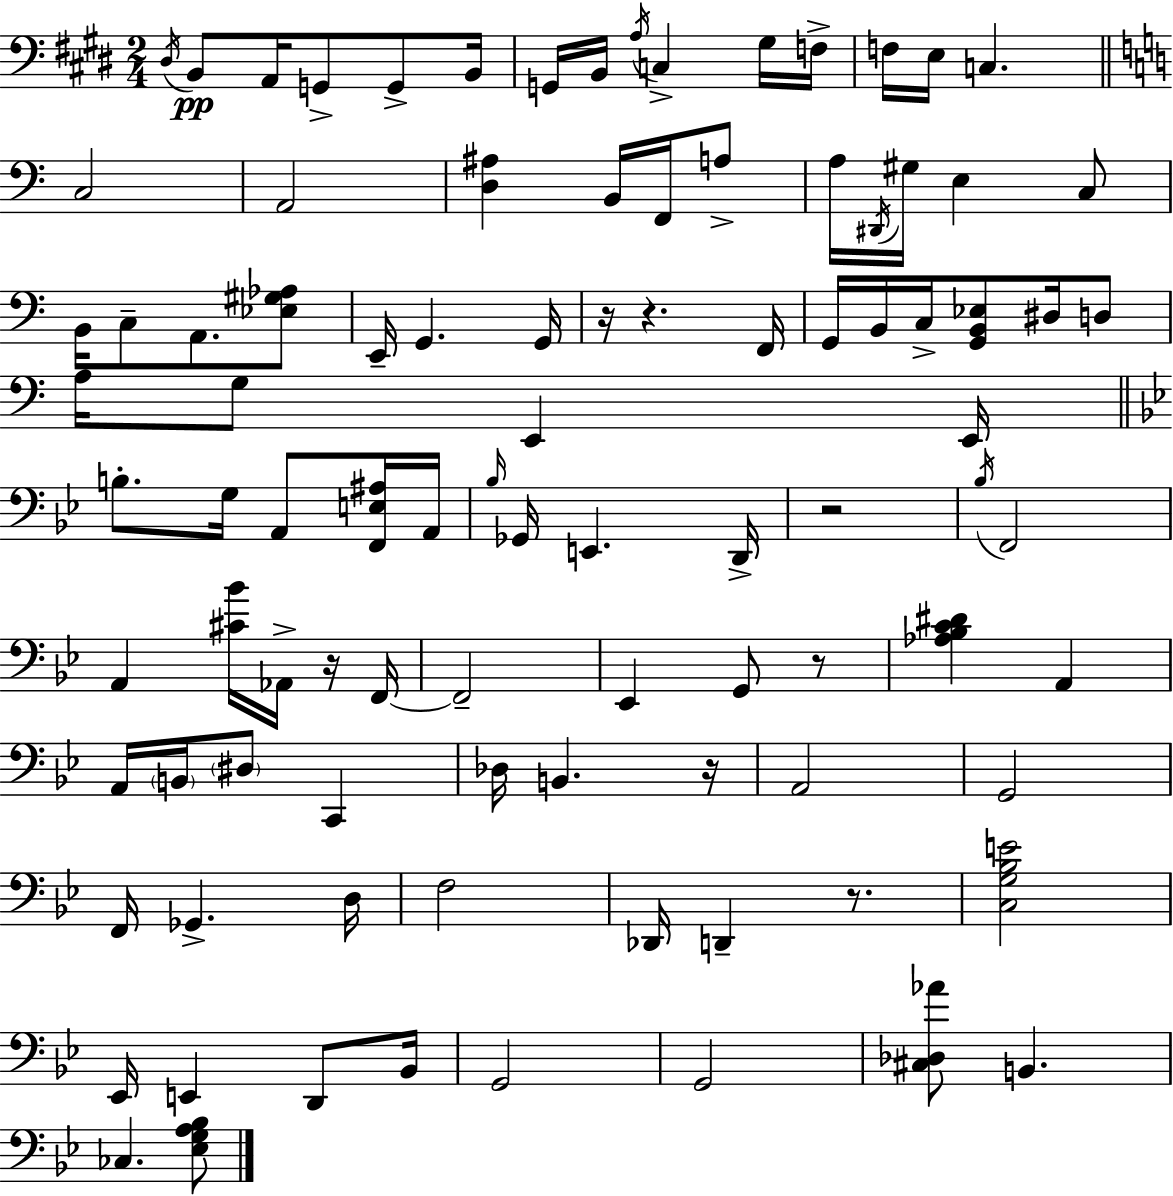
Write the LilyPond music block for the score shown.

{
  \clef bass
  \numericTimeSignature
  \time 2/4
  \key e \major
  \acciaccatura { dis16 }\pp b,8 a,16 g,8-> g,8-> b,16 | g,16 b,16 \acciaccatura { a16 } c4-> gis16 f16-> | f16 e16 c4. | \bar "||" \break \key c \major c2 | a,2 | <d ais>4 b,16 f,16 a8-> | a16 \acciaccatura { dis,16 } gis16 e4 c8 | \break b,16 c8-- a,8. <ees gis aes>8 | e,16-- g,4. g,16 | r16 r4. f,16 | g,16 b,16 c16-> <g, b, ees>8 dis16 d8 | \break a16 g8 e,4 e,16 | \bar "||" \break \key g \minor b8.-. g16 a,8 <f, e ais>16 a,16 | \grace { bes16 } ges,16 e,4. d,16-> | r2 | \acciaccatura { bes16 } f,2 | \break a,4 <cis' bes'>16 aes,16-> r16 f,16~ | f,2-- | ees,4 g,8 r8 | <aes bes c' dis'>4 a,4 | \break a,16 \parenthesize b,16 \parenthesize dis8 c,4 | des16 b,4. r16 | a,2 | g,2 | \break f,16 ges,4.-> d16 | f2 | des,16 d,4-- r8. | <c g bes e'>2 | \break ees,16 e,4 d,8 bes,16 | g,2 | g,2 | <cis des aes'>8 b,4. | \break ces4. <ees g a bes>8 | \bar "|."
}